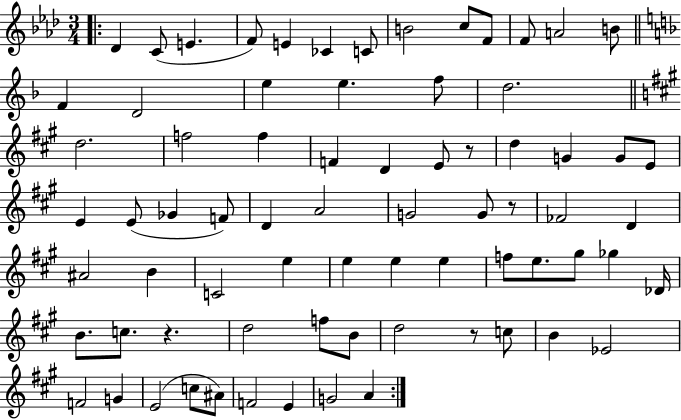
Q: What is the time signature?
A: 3/4